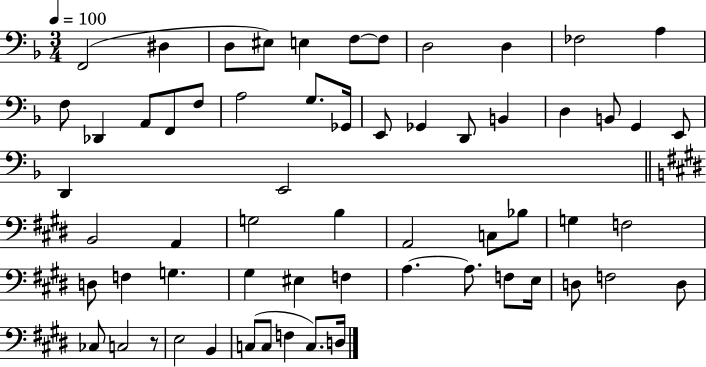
X:1
T:
M:3/4
L:1/8
Q:1/4=100
K:F clef=bass
(F,,4 ^D,2 | D, ^E,) =E,2 F,- F, | D,4 D,2 | _F,4 A,2 |
F, _D,,2 A,, F,, F, | A,4 G,3/2 _G,,/2 | E,, _G,,2 D,, =B,,2 | D,2 =B,, G,,2 E,, |
D,,2 E,,4 ||
K:E clef=bass
B,,4 A,,2 | =G,4 B,2 | A,,4 =C, _B, | =G,2 =F,4 |
=D, =F,2 =G,3 | G,2 ^E,2 =F,2 | A,3- A,3/2 =F, E,/2 | =D, =F,4 =D, |
_C, =C,4 z | E,4 B,,2 | (=C, =C, =F,2 =C,3/2) =D,/2 |]